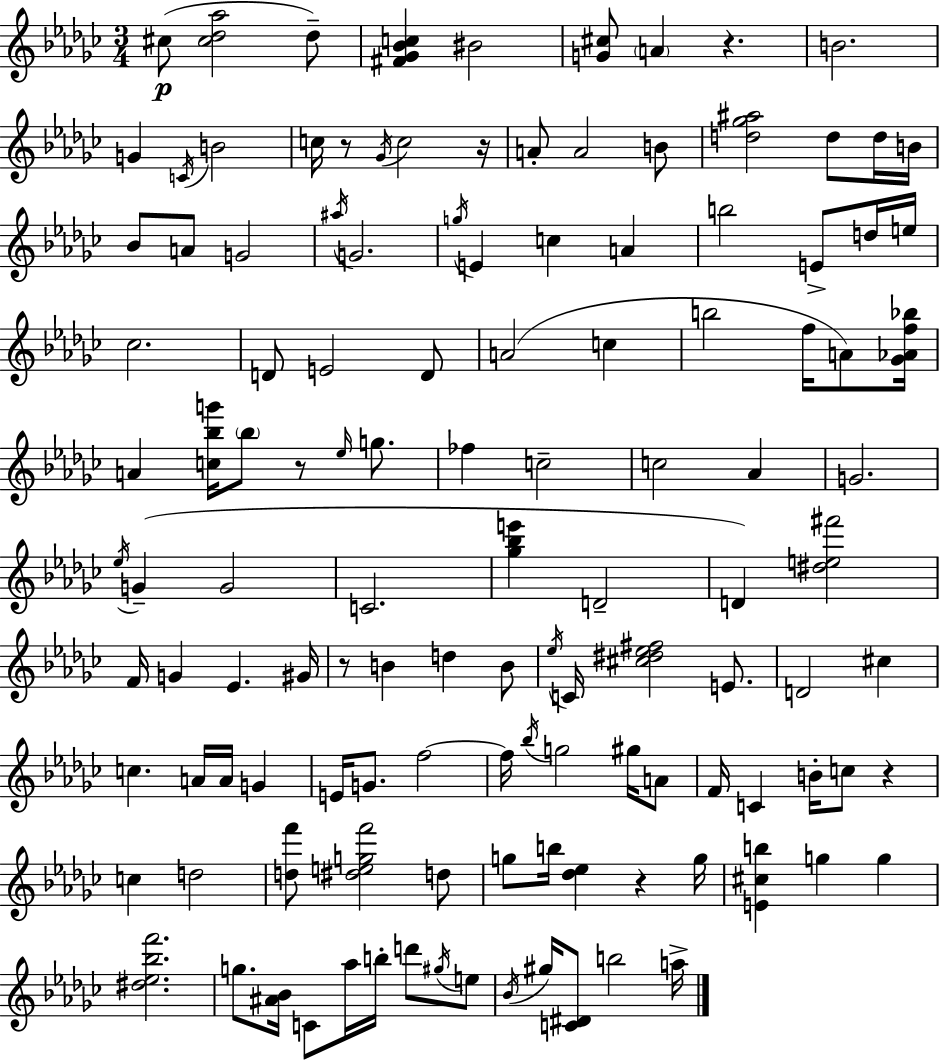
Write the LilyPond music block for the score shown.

{
  \clef treble
  \numericTimeSignature
  \time 3/4
  \key ees \minor
  cis''8(\p <cis'' des'' aes''>2 des''8--) | <fis' ges' bes' c''>4 bis'2 | <g' cis''>8 \parenthesize a'4 r4. | b'2. | \break g'4 \acciaccatura { c'16 } b'2 | c''16 r8 \acciaccatura { ges'16 } c''2 r16 | a'8-. a'2 b'8 | <d'' ges'' ais''>2 d''8 d''16 b'16 | \break bes'8 a'8 g'2 | \acciaccatura { ais''16 } g'2. | \acciaccatura { g''16 } e'4 c''4 a'4 | b''2 e'8-> d''16 e''16 | \break ces''2. | d'8 e'2 d'8 | a'2( c''4 | b''2 f''16 a'8) <ges' aes' f'' bes''>16 | \break a'4 <c'' bes'' g'''>16 \parenthesize bes''8 r8 \grace { ees''16 } g''8. | fes''4 c''2-- | c''2 aes'4 | g'2. | \break \acciaccatura { ees''16 } g'4--( g'2 | c'2. | <ges'' bes'' e'''>4 d'2-- | d'4) <dis'' e'' fis'''>2 | \break f'16 g'4 ees'4. gis'16 | r8 b'4 d''4 b'8 | \acciaccatura { ees''16 } c'16 <cis'' dis'' ees'' fis''>2 e'8. | d'2 cis''4 | \break c''4. a'16 a'16 g'4 | e'16 g'8. f''2~ | f''16 \acciaccatura { bes''16 } g''2 gis''16 a'8 | f'16 c'4 b'16-. c''8 r4 | \break c''4 d''2 | <d'' f'''>8 <dis'' e'' g'' f'''>2 d''8 | g''8 b''16 <des'' ees''>4 r4 g''16 | <e' cis'' b''>4 g''4 g''4 | \break <dis'' ees'' bes'' f'''>2. | g''8. <ais' bes'>16 c'8 aes''16 b''16-. d'''8 \acciaccatura { gis''16 } e''8 | \acciaccatura { bes'16 } gis''16 <c' dis'>8 b''2 a''16-> | \bar "|."
}